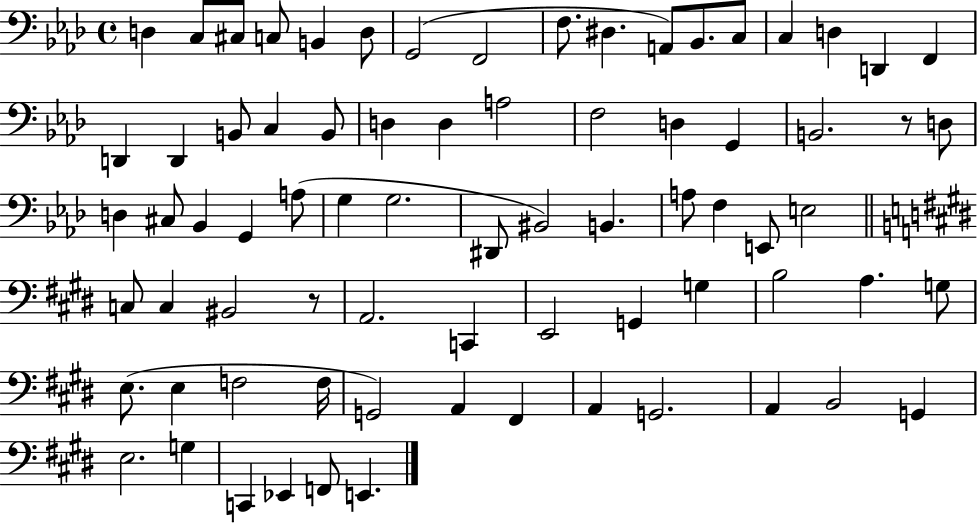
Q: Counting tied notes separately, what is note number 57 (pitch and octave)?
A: E3